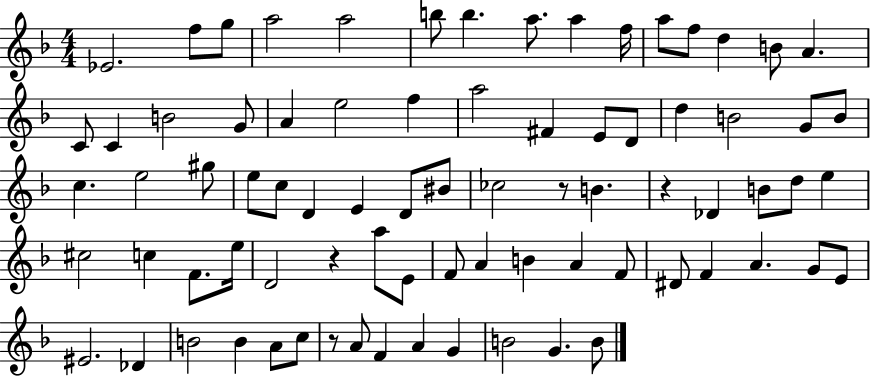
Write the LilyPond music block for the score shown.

{
  \clef treble
  \numericTimeSignature
  \time 4/4
  \key f \major
  ees'2. f''8 g''8 | a''2 a''2 | b''8 b''4. a''8. a''4 f''16 | a''8 f''8 d''4 b'8 a'4. | \break c'8 c'4 b'2 g'8 | a'4 e''2 f''4 | a''2 fis'4 e'8 d'8 | d''4 b'2 g'8 b'8 | \break c''4. e''2 gis''8 | e''8 c''8 d'4 e'4 d'8 bis'8 | ces''2 r8 b'4. | r4 des'4 b'8 d''8 e''4 | \break cis''2 c''4 f'8. e''16 | d'2 r4 a''8 e'8 | f'8 a'4 b'4 a'4 f'8 | dis'8 f'4 a'4. g'8 e'8 | \break eis'2. des'4 | b'2 b'4 a'8 c''8 | r8 a'8 f'4 a'4 g'4 | b'2 g'4. b'8 | \break \bar "|."
}